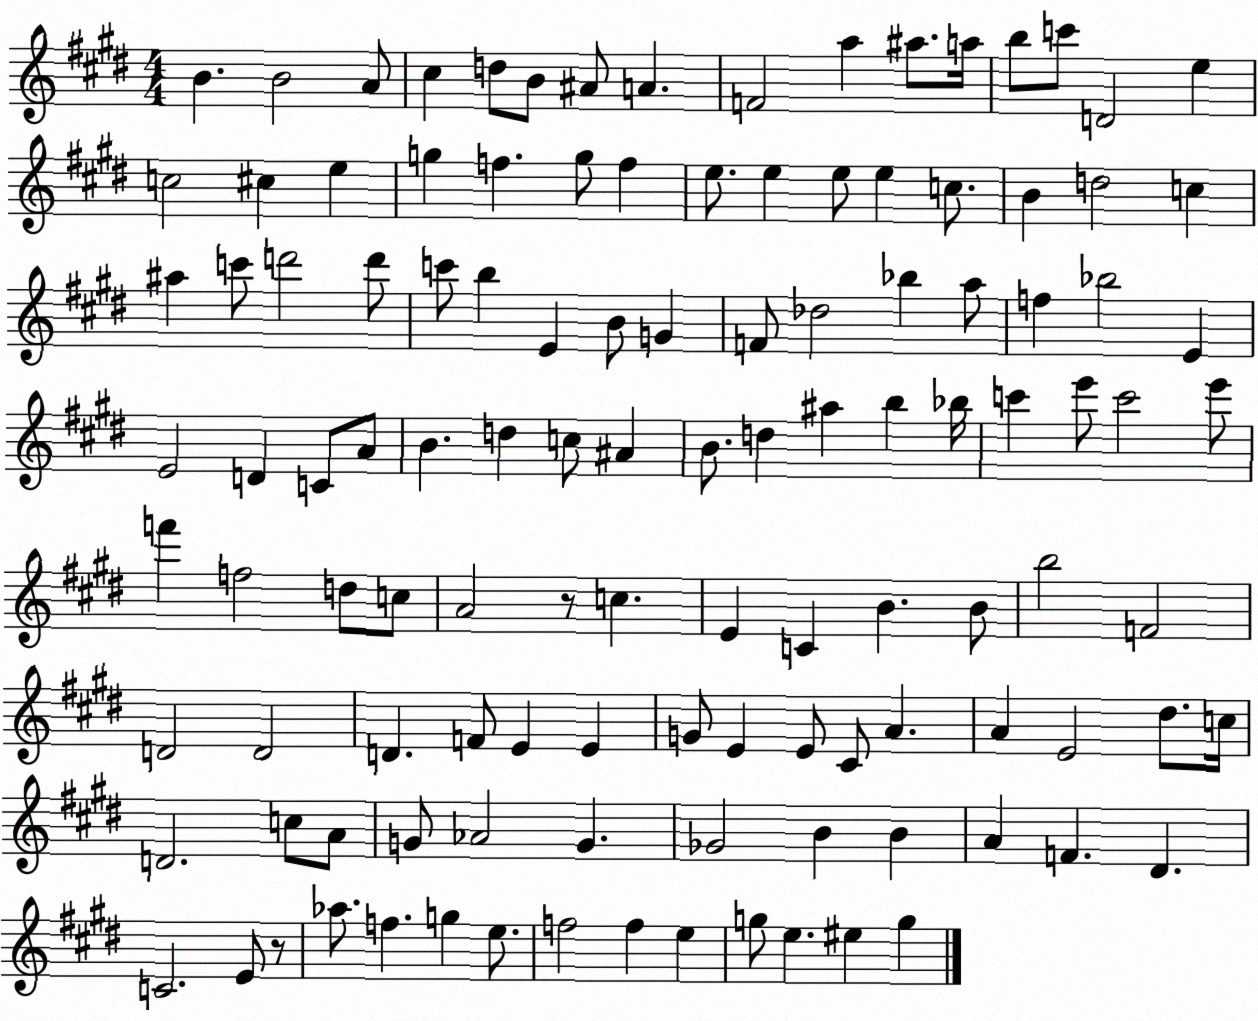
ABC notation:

X:1
T:
M:4/4
L:1/8
K:E
B3 B4 A | c2 =d B ^A =A3 | =F4 a2 ^a3/2 =a/2 | b =c' =D4 e2 |
=c4 ^c2 e2 | =g2 =f3 =g =f2 | e3/2 e2 e e2 =c3/2 | B2 =d4 =c2 |
^a2 =c' =d'4 =d' | =c' b2 E2 B =G2 | =F _d4 _b2 a | =f2 _b4 E2 |
E4 =D2 =C A | B3 =d2 =c ^A2 | B3/2 =d2 ^a2 b2 _b/2 | =c'2 e' =c'4 e' |
=f'2 =f4 =d =c | A4 z =c3 | E2 =C2 B3 B | b4 =F4 |
=D4 =D4 | =D3 =F E2 E2 | =G E2 E C A3 | A2 E4 d3/2 =c/2 |
=D6 =c A | =G _A4 =G3 | _G4 B2 B2 | A2 =F3 D3 |
=C6 E z | _a3/2 =f3 =g2 e3/2 | =f4 =f2 e2 | =g e3 ^e2 =g2 |]